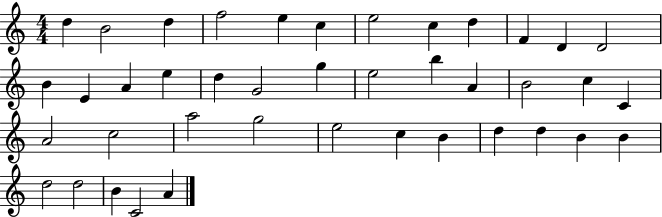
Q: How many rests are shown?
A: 0